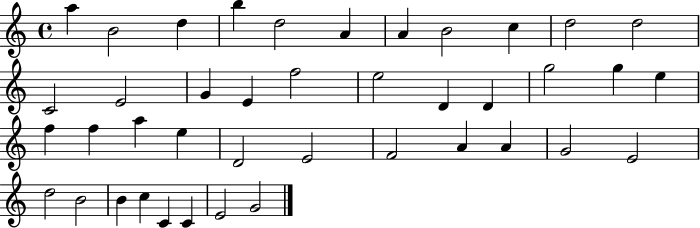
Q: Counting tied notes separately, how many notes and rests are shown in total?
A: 41